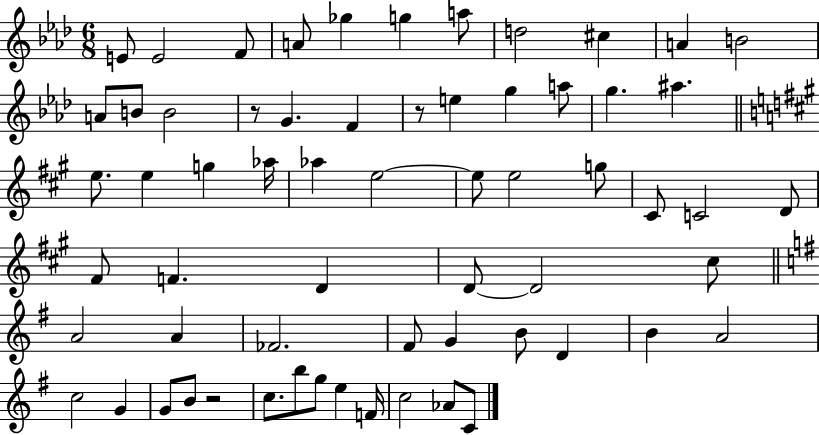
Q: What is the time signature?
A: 6/8